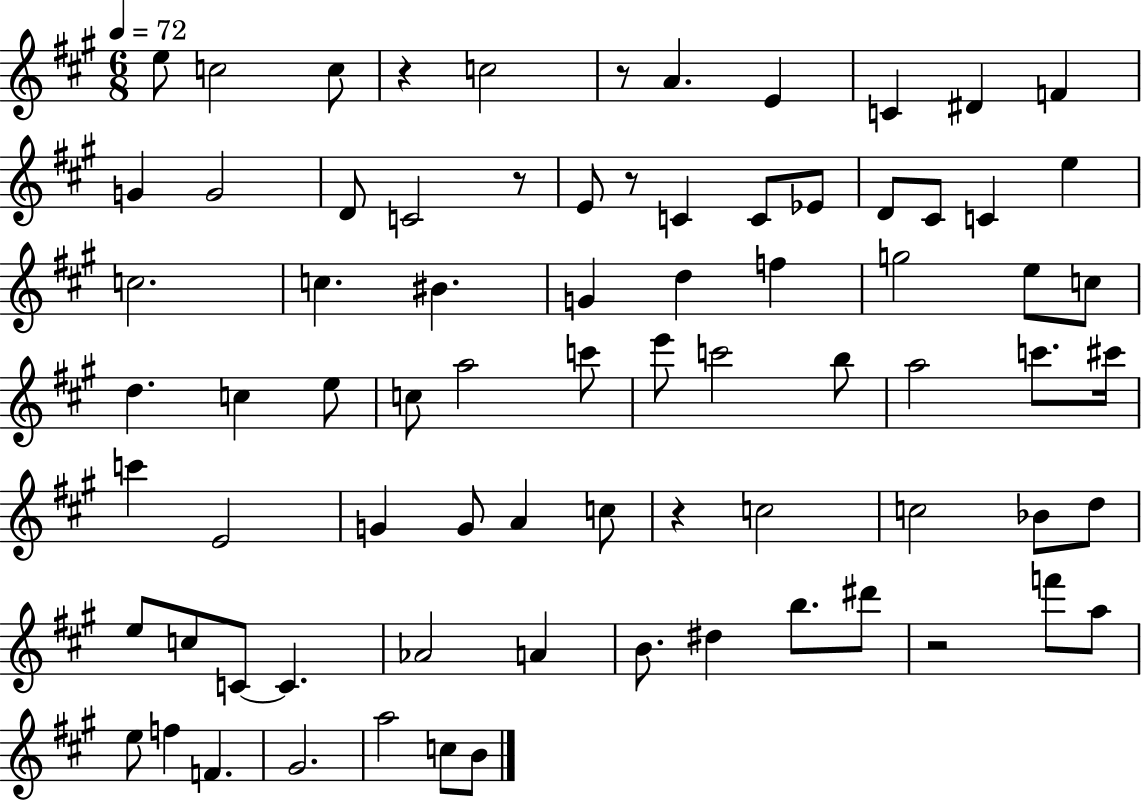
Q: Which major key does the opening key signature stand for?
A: A major